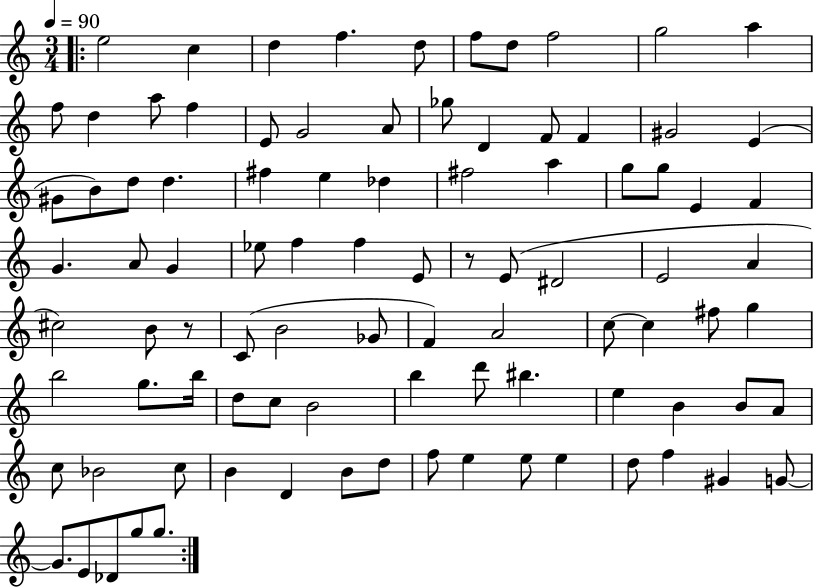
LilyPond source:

{
  \clef treble
  \numericTimeSignature
  \time 3/4
  \key c \major
  \tempo 4 = 90
  \repeat volta 2 { \bar ".|:" e''2 c''4 | d''4 f''4. d''8 | f''8 d''8 f''2 | g''2 a''4 | \break f''8 d''4 a''8 f''4 | e'8 g'2 a'8 | ges''8 d'4 f'8 f'4 | gis'2 e'4( | \break gis'8 b'8) d''8 d''4. | fis''4 e''4 des''4 | fis''2 a''4 | g''8 g''8 e'4 f'4 | \break g'4. a'8 g'4 | ees''8 f''4 f''4 e'8 | r8 e'8( dis'2 | e'2 a'4 | \break cis''2) b'8 r8 | c'8( b'2 ges'8 | f'4) a'2 | c''8~ c''4 fis''8 g''4 | \break b''2 g''8. b''16 | d''8 c''8 b'2 | b''4 d'''8 bis''4. | e''4 b'4 b'8 a'8 | \break c''8 bes'2 c''8 | b'4 d'4 b'8 d''8 | f''8 e''4 e''8 e''4 | d''8 f''4 gis'4 g'8~ | \break g'8. e'8 des'8 g''8 g''8. | }
}